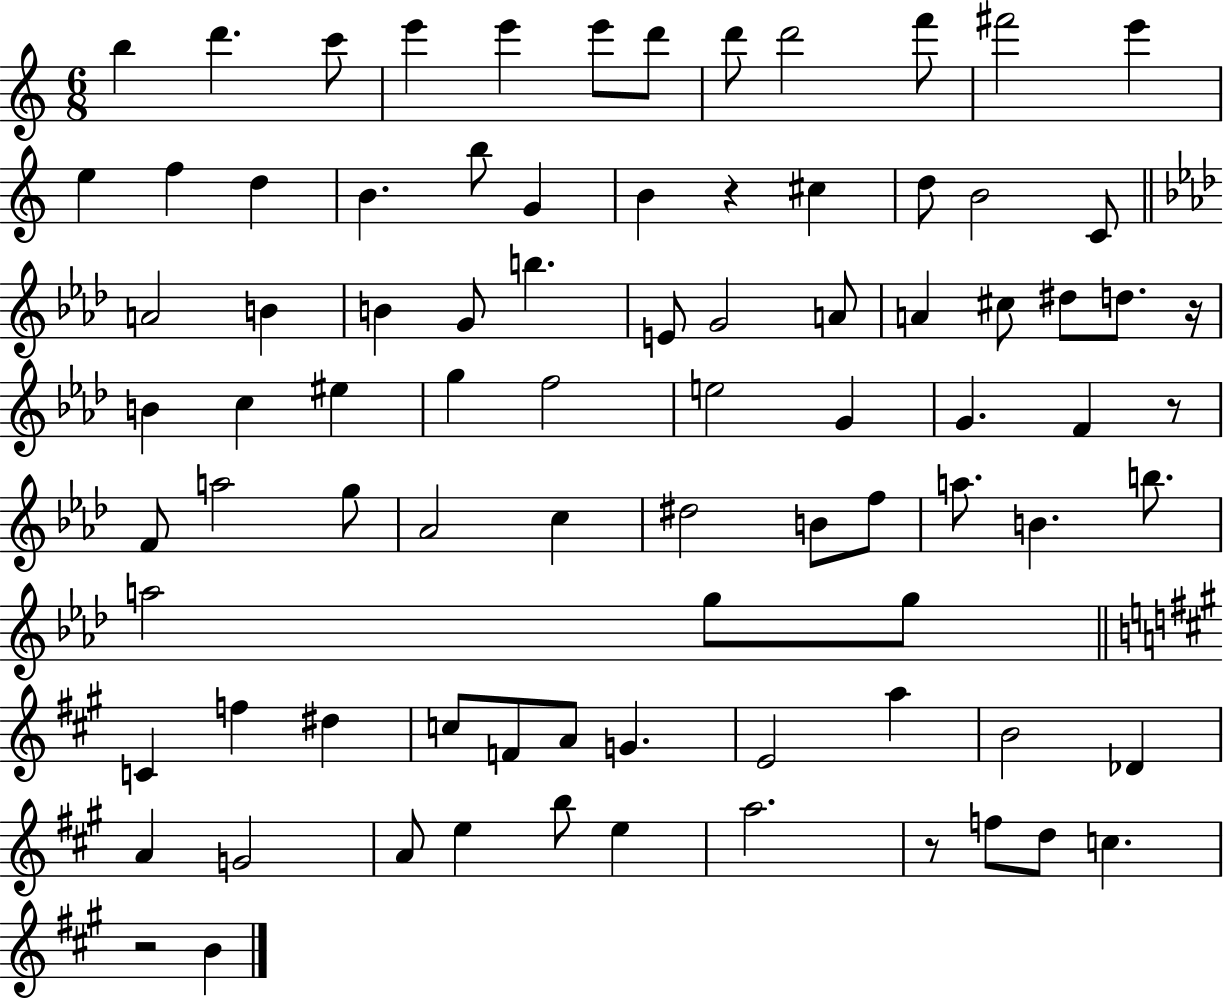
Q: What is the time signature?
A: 6/8